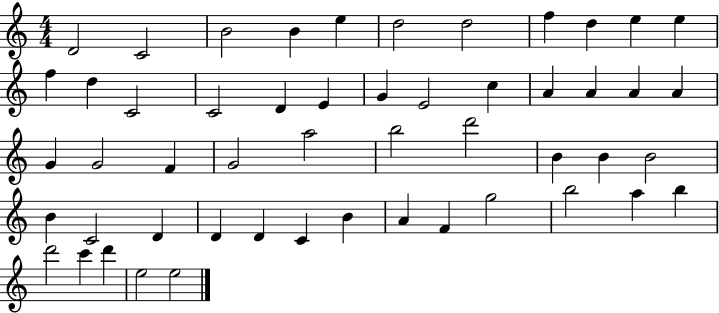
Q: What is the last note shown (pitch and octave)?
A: E5